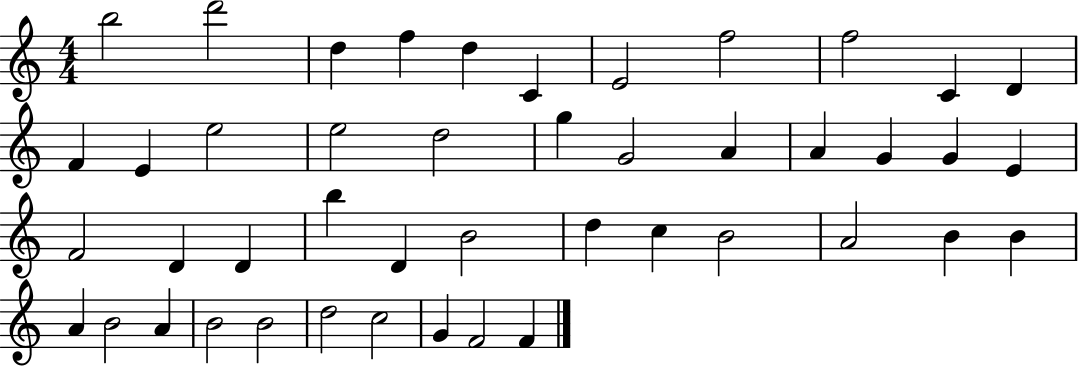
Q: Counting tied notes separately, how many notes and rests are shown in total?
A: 45